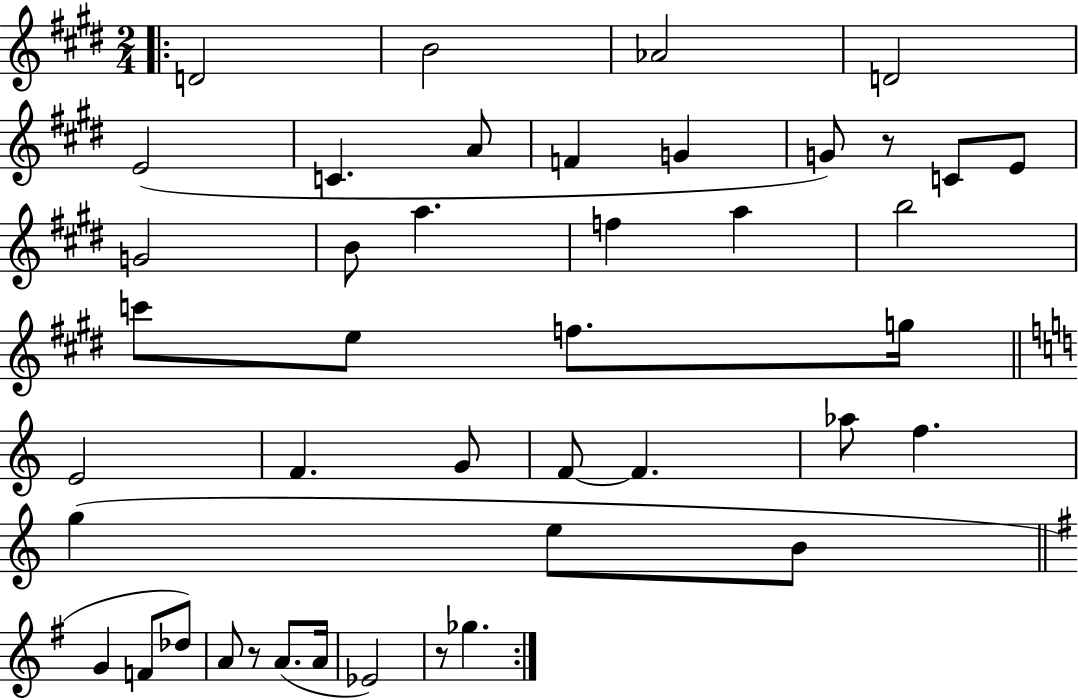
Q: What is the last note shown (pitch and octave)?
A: Gb5